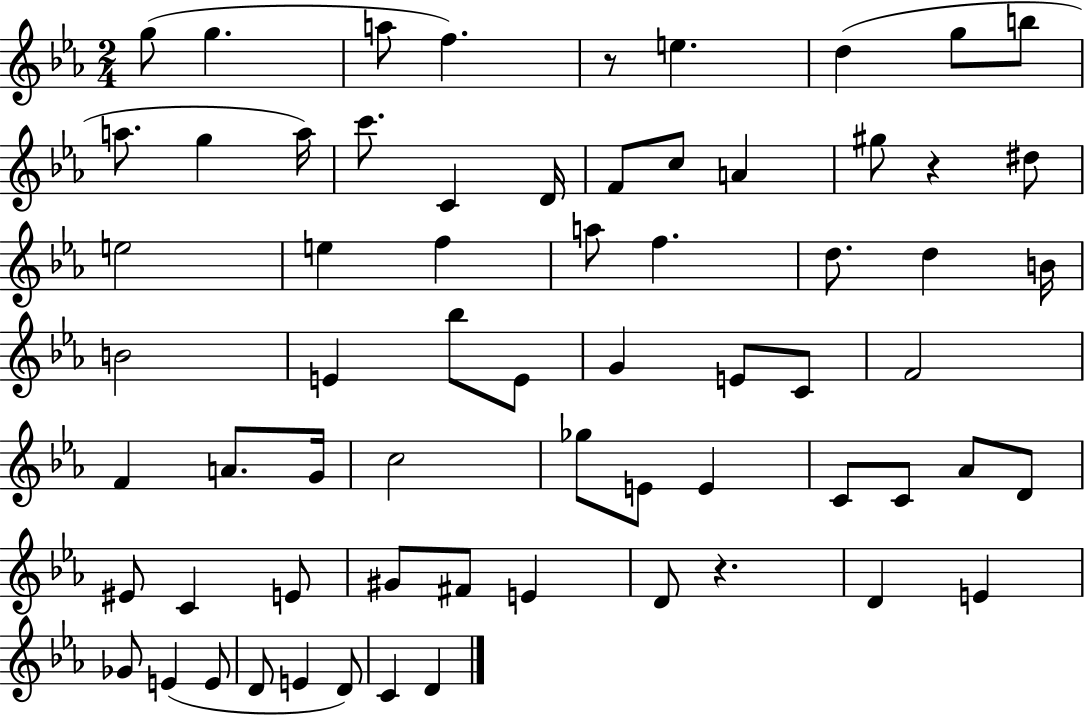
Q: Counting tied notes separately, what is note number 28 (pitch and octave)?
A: B4